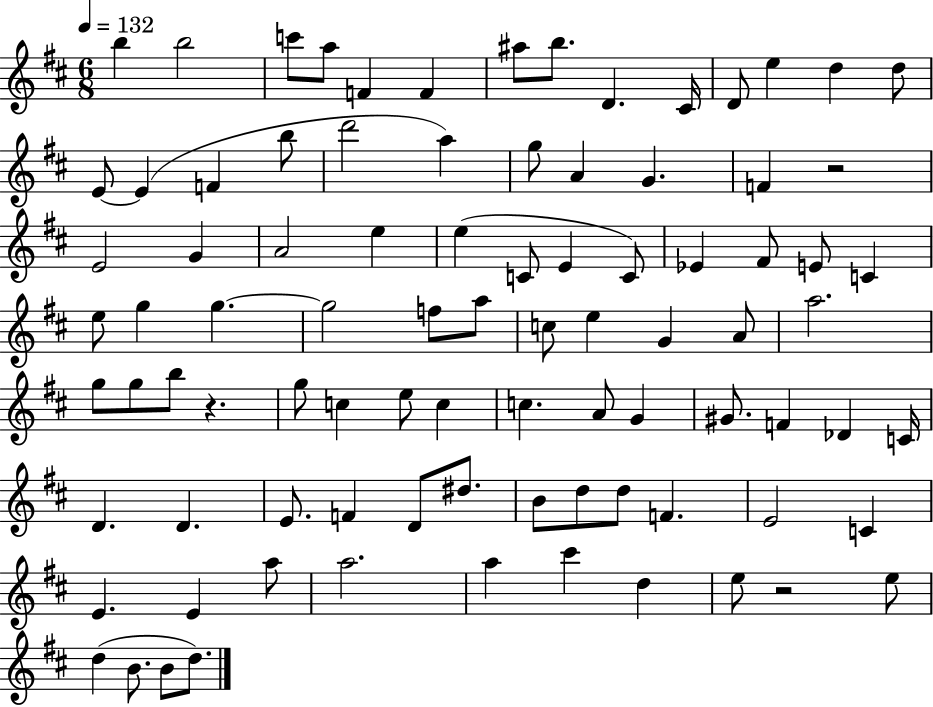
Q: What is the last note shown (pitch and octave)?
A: D5